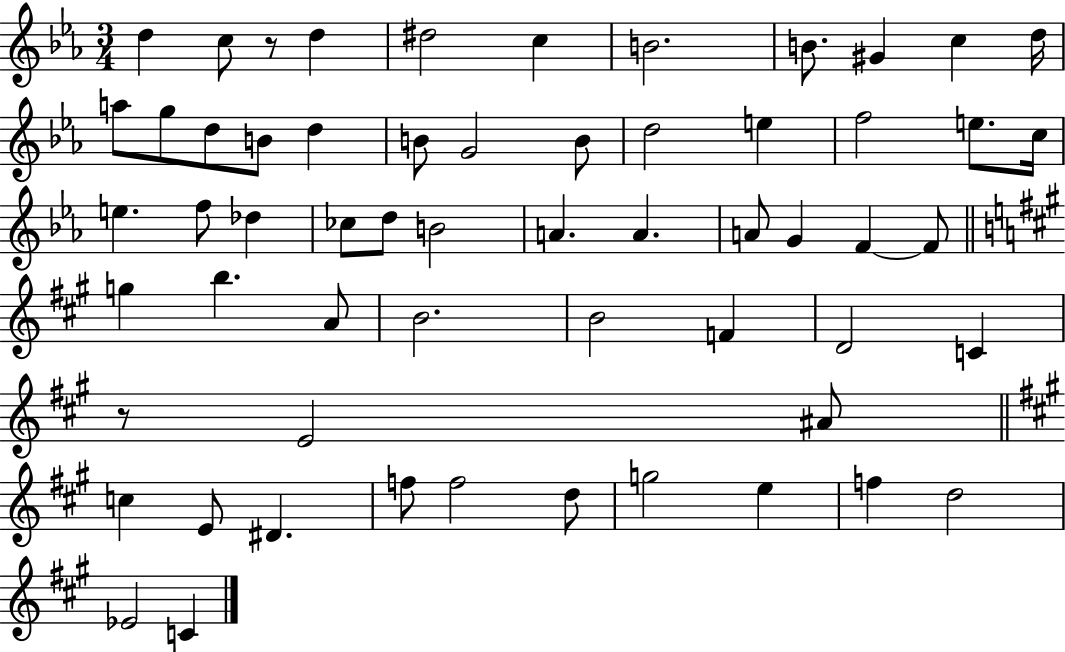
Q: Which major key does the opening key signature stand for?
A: Eb major